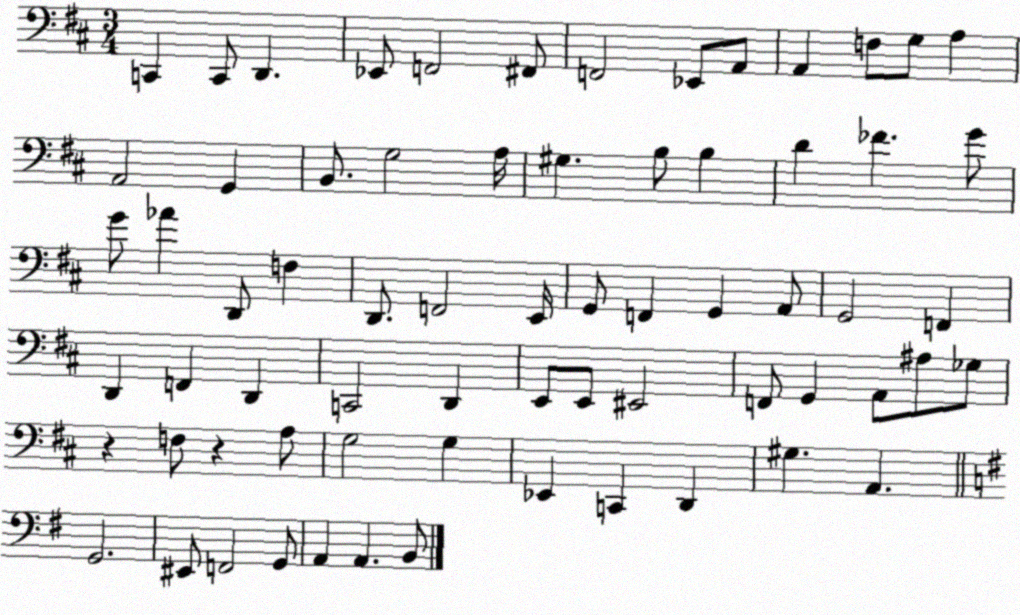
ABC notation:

X:1
T:
M:3/4
L:1/8
K:D clef=bass
=C,,2 =C,, D,,3 | _E,, =F,,4 ^F,, | =F,,4 _E,, A,, | A,,2 =F, G, A,2 |
A,,4 G,,2 | B,,3/2 G,4 A,/2 | ^G,3 B, B,2 | D2 _F3 G |
G _A2 D,, =F,2 | D,,3/2 =F,,4 E,,/2 | G,, =F,,2 G,,2 A,, | G,,4 =F,,2 |
D,,2 =F,,2 D,,2 | =C,,4 D,,2 | E,, E,, ^E,,4 | =F,, G,,2 A,, ^A, _G, |
z2 =F, z2 A, | G,4 G,2 | _E,,2 =C,,2 D,,2 | ^G,3 A,,3 ||
K:G clef=bass
G,,6 | ^E,, =F,,4 G,, | A,,2 A,,3 B,, |]